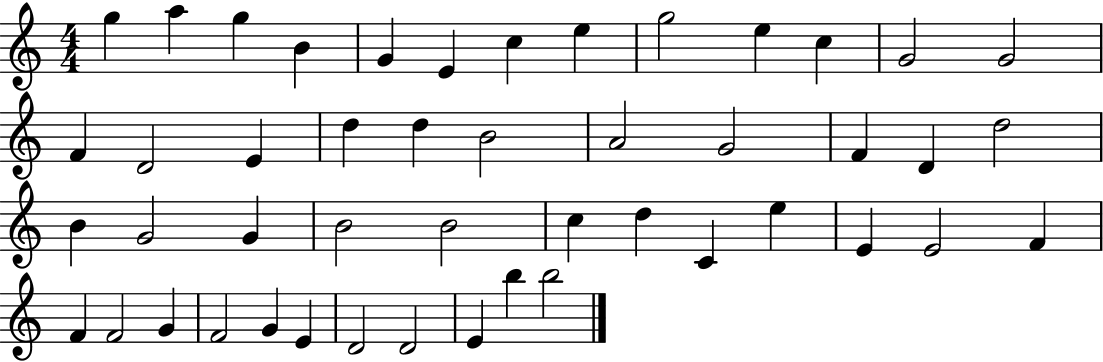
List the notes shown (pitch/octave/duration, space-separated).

G5/q A5/q G5/q B4/q G4/q E4/q C5/q E5/q G5/h E5/q C5/q G4/h G4/h F4/q D4/h E4/q D5/q D5/q B4/h A4/h G4/h F4/q D4/q D5/h B4/q G4/h G4/q B4/h B4/h C5/q D5/q C4/q E5/q E4/q E4/h F4/q F4/q F4/h G4/q F4/h G4/q E4/q D4/h D4/h E4/q B5/q B5/h